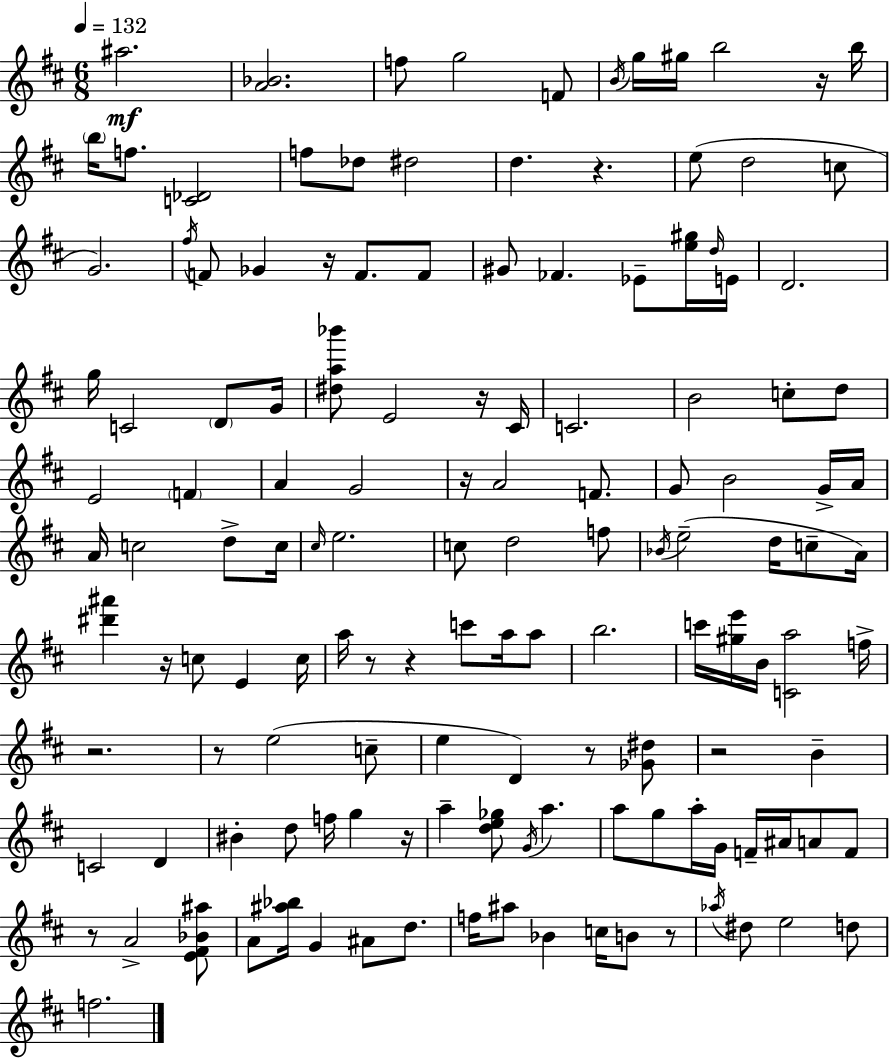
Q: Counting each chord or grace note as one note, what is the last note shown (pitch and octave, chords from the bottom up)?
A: F5